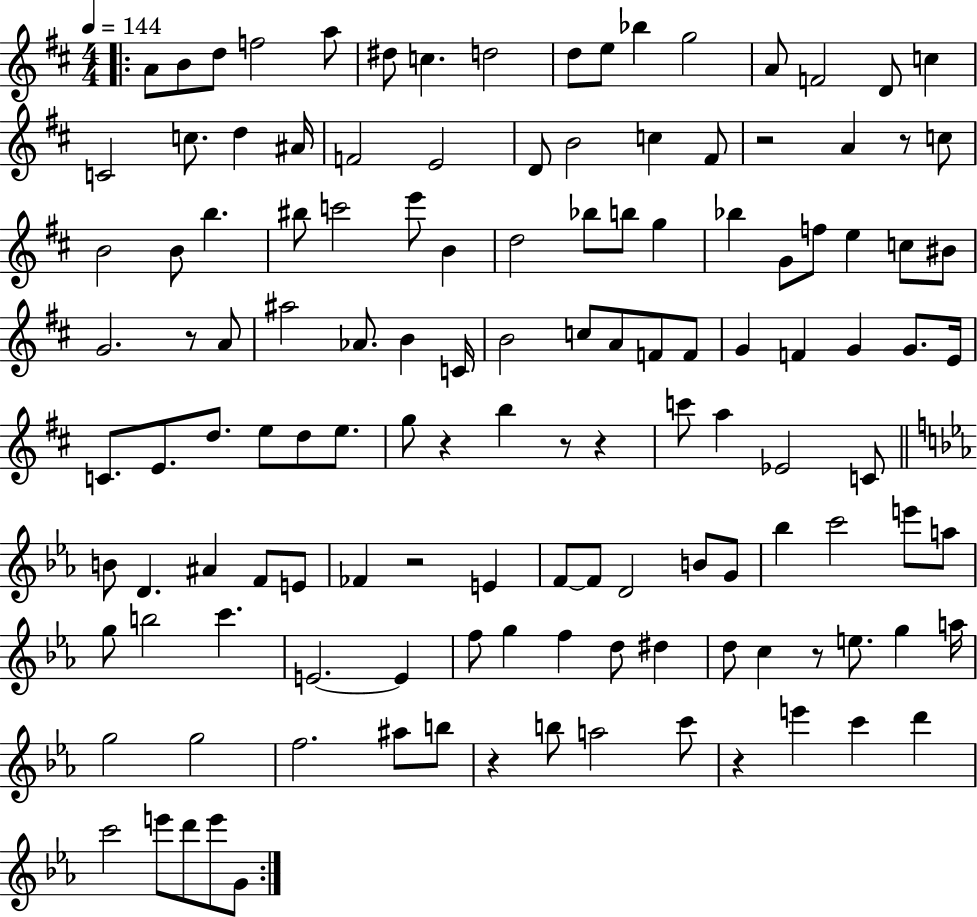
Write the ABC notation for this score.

X:1
T:
M:4/4
L:1/8
Q:1/4=144
K:D
|: A B d =f4 a | ^d =c3 =d4 | d e _b2 g4 | A =F4 D =c2 |
=C4 =c3/2 d2 ^A/2 | =F4 E4 | D B4 =c2 F | z4 A2 z =c |
B4 B b3 | ^b =c'4 e' =B2 | d4 _b =b g2 | _b2 G =f e2 =c ^B |
G6 z A | ^a4 _A3/2 B2 =C/2 | B4 =c A =F =F | G2 =F2 G2 G3/2 E/2 |
=C3/2 E3/2 d3/2 e d e3/2 | g z2 b2 z z2 | =c' a2 _E4 =C ||
K:Eb
=B D3 ^A2 F =E | _F2 z4 =E2 | F- F D4 =B G | b2 c'4 =e' =a |
g =b4 c'3 | =E6- =E2 | f g2 f2 d ^d2 | d c2 z =e3/2 g2 =a/2 |
g4 g4 | f6 ^a =b | z2 =b =a4 c' | z2 =e'2 c'2 d'2 |
c'4 =e' d' =e' G :|